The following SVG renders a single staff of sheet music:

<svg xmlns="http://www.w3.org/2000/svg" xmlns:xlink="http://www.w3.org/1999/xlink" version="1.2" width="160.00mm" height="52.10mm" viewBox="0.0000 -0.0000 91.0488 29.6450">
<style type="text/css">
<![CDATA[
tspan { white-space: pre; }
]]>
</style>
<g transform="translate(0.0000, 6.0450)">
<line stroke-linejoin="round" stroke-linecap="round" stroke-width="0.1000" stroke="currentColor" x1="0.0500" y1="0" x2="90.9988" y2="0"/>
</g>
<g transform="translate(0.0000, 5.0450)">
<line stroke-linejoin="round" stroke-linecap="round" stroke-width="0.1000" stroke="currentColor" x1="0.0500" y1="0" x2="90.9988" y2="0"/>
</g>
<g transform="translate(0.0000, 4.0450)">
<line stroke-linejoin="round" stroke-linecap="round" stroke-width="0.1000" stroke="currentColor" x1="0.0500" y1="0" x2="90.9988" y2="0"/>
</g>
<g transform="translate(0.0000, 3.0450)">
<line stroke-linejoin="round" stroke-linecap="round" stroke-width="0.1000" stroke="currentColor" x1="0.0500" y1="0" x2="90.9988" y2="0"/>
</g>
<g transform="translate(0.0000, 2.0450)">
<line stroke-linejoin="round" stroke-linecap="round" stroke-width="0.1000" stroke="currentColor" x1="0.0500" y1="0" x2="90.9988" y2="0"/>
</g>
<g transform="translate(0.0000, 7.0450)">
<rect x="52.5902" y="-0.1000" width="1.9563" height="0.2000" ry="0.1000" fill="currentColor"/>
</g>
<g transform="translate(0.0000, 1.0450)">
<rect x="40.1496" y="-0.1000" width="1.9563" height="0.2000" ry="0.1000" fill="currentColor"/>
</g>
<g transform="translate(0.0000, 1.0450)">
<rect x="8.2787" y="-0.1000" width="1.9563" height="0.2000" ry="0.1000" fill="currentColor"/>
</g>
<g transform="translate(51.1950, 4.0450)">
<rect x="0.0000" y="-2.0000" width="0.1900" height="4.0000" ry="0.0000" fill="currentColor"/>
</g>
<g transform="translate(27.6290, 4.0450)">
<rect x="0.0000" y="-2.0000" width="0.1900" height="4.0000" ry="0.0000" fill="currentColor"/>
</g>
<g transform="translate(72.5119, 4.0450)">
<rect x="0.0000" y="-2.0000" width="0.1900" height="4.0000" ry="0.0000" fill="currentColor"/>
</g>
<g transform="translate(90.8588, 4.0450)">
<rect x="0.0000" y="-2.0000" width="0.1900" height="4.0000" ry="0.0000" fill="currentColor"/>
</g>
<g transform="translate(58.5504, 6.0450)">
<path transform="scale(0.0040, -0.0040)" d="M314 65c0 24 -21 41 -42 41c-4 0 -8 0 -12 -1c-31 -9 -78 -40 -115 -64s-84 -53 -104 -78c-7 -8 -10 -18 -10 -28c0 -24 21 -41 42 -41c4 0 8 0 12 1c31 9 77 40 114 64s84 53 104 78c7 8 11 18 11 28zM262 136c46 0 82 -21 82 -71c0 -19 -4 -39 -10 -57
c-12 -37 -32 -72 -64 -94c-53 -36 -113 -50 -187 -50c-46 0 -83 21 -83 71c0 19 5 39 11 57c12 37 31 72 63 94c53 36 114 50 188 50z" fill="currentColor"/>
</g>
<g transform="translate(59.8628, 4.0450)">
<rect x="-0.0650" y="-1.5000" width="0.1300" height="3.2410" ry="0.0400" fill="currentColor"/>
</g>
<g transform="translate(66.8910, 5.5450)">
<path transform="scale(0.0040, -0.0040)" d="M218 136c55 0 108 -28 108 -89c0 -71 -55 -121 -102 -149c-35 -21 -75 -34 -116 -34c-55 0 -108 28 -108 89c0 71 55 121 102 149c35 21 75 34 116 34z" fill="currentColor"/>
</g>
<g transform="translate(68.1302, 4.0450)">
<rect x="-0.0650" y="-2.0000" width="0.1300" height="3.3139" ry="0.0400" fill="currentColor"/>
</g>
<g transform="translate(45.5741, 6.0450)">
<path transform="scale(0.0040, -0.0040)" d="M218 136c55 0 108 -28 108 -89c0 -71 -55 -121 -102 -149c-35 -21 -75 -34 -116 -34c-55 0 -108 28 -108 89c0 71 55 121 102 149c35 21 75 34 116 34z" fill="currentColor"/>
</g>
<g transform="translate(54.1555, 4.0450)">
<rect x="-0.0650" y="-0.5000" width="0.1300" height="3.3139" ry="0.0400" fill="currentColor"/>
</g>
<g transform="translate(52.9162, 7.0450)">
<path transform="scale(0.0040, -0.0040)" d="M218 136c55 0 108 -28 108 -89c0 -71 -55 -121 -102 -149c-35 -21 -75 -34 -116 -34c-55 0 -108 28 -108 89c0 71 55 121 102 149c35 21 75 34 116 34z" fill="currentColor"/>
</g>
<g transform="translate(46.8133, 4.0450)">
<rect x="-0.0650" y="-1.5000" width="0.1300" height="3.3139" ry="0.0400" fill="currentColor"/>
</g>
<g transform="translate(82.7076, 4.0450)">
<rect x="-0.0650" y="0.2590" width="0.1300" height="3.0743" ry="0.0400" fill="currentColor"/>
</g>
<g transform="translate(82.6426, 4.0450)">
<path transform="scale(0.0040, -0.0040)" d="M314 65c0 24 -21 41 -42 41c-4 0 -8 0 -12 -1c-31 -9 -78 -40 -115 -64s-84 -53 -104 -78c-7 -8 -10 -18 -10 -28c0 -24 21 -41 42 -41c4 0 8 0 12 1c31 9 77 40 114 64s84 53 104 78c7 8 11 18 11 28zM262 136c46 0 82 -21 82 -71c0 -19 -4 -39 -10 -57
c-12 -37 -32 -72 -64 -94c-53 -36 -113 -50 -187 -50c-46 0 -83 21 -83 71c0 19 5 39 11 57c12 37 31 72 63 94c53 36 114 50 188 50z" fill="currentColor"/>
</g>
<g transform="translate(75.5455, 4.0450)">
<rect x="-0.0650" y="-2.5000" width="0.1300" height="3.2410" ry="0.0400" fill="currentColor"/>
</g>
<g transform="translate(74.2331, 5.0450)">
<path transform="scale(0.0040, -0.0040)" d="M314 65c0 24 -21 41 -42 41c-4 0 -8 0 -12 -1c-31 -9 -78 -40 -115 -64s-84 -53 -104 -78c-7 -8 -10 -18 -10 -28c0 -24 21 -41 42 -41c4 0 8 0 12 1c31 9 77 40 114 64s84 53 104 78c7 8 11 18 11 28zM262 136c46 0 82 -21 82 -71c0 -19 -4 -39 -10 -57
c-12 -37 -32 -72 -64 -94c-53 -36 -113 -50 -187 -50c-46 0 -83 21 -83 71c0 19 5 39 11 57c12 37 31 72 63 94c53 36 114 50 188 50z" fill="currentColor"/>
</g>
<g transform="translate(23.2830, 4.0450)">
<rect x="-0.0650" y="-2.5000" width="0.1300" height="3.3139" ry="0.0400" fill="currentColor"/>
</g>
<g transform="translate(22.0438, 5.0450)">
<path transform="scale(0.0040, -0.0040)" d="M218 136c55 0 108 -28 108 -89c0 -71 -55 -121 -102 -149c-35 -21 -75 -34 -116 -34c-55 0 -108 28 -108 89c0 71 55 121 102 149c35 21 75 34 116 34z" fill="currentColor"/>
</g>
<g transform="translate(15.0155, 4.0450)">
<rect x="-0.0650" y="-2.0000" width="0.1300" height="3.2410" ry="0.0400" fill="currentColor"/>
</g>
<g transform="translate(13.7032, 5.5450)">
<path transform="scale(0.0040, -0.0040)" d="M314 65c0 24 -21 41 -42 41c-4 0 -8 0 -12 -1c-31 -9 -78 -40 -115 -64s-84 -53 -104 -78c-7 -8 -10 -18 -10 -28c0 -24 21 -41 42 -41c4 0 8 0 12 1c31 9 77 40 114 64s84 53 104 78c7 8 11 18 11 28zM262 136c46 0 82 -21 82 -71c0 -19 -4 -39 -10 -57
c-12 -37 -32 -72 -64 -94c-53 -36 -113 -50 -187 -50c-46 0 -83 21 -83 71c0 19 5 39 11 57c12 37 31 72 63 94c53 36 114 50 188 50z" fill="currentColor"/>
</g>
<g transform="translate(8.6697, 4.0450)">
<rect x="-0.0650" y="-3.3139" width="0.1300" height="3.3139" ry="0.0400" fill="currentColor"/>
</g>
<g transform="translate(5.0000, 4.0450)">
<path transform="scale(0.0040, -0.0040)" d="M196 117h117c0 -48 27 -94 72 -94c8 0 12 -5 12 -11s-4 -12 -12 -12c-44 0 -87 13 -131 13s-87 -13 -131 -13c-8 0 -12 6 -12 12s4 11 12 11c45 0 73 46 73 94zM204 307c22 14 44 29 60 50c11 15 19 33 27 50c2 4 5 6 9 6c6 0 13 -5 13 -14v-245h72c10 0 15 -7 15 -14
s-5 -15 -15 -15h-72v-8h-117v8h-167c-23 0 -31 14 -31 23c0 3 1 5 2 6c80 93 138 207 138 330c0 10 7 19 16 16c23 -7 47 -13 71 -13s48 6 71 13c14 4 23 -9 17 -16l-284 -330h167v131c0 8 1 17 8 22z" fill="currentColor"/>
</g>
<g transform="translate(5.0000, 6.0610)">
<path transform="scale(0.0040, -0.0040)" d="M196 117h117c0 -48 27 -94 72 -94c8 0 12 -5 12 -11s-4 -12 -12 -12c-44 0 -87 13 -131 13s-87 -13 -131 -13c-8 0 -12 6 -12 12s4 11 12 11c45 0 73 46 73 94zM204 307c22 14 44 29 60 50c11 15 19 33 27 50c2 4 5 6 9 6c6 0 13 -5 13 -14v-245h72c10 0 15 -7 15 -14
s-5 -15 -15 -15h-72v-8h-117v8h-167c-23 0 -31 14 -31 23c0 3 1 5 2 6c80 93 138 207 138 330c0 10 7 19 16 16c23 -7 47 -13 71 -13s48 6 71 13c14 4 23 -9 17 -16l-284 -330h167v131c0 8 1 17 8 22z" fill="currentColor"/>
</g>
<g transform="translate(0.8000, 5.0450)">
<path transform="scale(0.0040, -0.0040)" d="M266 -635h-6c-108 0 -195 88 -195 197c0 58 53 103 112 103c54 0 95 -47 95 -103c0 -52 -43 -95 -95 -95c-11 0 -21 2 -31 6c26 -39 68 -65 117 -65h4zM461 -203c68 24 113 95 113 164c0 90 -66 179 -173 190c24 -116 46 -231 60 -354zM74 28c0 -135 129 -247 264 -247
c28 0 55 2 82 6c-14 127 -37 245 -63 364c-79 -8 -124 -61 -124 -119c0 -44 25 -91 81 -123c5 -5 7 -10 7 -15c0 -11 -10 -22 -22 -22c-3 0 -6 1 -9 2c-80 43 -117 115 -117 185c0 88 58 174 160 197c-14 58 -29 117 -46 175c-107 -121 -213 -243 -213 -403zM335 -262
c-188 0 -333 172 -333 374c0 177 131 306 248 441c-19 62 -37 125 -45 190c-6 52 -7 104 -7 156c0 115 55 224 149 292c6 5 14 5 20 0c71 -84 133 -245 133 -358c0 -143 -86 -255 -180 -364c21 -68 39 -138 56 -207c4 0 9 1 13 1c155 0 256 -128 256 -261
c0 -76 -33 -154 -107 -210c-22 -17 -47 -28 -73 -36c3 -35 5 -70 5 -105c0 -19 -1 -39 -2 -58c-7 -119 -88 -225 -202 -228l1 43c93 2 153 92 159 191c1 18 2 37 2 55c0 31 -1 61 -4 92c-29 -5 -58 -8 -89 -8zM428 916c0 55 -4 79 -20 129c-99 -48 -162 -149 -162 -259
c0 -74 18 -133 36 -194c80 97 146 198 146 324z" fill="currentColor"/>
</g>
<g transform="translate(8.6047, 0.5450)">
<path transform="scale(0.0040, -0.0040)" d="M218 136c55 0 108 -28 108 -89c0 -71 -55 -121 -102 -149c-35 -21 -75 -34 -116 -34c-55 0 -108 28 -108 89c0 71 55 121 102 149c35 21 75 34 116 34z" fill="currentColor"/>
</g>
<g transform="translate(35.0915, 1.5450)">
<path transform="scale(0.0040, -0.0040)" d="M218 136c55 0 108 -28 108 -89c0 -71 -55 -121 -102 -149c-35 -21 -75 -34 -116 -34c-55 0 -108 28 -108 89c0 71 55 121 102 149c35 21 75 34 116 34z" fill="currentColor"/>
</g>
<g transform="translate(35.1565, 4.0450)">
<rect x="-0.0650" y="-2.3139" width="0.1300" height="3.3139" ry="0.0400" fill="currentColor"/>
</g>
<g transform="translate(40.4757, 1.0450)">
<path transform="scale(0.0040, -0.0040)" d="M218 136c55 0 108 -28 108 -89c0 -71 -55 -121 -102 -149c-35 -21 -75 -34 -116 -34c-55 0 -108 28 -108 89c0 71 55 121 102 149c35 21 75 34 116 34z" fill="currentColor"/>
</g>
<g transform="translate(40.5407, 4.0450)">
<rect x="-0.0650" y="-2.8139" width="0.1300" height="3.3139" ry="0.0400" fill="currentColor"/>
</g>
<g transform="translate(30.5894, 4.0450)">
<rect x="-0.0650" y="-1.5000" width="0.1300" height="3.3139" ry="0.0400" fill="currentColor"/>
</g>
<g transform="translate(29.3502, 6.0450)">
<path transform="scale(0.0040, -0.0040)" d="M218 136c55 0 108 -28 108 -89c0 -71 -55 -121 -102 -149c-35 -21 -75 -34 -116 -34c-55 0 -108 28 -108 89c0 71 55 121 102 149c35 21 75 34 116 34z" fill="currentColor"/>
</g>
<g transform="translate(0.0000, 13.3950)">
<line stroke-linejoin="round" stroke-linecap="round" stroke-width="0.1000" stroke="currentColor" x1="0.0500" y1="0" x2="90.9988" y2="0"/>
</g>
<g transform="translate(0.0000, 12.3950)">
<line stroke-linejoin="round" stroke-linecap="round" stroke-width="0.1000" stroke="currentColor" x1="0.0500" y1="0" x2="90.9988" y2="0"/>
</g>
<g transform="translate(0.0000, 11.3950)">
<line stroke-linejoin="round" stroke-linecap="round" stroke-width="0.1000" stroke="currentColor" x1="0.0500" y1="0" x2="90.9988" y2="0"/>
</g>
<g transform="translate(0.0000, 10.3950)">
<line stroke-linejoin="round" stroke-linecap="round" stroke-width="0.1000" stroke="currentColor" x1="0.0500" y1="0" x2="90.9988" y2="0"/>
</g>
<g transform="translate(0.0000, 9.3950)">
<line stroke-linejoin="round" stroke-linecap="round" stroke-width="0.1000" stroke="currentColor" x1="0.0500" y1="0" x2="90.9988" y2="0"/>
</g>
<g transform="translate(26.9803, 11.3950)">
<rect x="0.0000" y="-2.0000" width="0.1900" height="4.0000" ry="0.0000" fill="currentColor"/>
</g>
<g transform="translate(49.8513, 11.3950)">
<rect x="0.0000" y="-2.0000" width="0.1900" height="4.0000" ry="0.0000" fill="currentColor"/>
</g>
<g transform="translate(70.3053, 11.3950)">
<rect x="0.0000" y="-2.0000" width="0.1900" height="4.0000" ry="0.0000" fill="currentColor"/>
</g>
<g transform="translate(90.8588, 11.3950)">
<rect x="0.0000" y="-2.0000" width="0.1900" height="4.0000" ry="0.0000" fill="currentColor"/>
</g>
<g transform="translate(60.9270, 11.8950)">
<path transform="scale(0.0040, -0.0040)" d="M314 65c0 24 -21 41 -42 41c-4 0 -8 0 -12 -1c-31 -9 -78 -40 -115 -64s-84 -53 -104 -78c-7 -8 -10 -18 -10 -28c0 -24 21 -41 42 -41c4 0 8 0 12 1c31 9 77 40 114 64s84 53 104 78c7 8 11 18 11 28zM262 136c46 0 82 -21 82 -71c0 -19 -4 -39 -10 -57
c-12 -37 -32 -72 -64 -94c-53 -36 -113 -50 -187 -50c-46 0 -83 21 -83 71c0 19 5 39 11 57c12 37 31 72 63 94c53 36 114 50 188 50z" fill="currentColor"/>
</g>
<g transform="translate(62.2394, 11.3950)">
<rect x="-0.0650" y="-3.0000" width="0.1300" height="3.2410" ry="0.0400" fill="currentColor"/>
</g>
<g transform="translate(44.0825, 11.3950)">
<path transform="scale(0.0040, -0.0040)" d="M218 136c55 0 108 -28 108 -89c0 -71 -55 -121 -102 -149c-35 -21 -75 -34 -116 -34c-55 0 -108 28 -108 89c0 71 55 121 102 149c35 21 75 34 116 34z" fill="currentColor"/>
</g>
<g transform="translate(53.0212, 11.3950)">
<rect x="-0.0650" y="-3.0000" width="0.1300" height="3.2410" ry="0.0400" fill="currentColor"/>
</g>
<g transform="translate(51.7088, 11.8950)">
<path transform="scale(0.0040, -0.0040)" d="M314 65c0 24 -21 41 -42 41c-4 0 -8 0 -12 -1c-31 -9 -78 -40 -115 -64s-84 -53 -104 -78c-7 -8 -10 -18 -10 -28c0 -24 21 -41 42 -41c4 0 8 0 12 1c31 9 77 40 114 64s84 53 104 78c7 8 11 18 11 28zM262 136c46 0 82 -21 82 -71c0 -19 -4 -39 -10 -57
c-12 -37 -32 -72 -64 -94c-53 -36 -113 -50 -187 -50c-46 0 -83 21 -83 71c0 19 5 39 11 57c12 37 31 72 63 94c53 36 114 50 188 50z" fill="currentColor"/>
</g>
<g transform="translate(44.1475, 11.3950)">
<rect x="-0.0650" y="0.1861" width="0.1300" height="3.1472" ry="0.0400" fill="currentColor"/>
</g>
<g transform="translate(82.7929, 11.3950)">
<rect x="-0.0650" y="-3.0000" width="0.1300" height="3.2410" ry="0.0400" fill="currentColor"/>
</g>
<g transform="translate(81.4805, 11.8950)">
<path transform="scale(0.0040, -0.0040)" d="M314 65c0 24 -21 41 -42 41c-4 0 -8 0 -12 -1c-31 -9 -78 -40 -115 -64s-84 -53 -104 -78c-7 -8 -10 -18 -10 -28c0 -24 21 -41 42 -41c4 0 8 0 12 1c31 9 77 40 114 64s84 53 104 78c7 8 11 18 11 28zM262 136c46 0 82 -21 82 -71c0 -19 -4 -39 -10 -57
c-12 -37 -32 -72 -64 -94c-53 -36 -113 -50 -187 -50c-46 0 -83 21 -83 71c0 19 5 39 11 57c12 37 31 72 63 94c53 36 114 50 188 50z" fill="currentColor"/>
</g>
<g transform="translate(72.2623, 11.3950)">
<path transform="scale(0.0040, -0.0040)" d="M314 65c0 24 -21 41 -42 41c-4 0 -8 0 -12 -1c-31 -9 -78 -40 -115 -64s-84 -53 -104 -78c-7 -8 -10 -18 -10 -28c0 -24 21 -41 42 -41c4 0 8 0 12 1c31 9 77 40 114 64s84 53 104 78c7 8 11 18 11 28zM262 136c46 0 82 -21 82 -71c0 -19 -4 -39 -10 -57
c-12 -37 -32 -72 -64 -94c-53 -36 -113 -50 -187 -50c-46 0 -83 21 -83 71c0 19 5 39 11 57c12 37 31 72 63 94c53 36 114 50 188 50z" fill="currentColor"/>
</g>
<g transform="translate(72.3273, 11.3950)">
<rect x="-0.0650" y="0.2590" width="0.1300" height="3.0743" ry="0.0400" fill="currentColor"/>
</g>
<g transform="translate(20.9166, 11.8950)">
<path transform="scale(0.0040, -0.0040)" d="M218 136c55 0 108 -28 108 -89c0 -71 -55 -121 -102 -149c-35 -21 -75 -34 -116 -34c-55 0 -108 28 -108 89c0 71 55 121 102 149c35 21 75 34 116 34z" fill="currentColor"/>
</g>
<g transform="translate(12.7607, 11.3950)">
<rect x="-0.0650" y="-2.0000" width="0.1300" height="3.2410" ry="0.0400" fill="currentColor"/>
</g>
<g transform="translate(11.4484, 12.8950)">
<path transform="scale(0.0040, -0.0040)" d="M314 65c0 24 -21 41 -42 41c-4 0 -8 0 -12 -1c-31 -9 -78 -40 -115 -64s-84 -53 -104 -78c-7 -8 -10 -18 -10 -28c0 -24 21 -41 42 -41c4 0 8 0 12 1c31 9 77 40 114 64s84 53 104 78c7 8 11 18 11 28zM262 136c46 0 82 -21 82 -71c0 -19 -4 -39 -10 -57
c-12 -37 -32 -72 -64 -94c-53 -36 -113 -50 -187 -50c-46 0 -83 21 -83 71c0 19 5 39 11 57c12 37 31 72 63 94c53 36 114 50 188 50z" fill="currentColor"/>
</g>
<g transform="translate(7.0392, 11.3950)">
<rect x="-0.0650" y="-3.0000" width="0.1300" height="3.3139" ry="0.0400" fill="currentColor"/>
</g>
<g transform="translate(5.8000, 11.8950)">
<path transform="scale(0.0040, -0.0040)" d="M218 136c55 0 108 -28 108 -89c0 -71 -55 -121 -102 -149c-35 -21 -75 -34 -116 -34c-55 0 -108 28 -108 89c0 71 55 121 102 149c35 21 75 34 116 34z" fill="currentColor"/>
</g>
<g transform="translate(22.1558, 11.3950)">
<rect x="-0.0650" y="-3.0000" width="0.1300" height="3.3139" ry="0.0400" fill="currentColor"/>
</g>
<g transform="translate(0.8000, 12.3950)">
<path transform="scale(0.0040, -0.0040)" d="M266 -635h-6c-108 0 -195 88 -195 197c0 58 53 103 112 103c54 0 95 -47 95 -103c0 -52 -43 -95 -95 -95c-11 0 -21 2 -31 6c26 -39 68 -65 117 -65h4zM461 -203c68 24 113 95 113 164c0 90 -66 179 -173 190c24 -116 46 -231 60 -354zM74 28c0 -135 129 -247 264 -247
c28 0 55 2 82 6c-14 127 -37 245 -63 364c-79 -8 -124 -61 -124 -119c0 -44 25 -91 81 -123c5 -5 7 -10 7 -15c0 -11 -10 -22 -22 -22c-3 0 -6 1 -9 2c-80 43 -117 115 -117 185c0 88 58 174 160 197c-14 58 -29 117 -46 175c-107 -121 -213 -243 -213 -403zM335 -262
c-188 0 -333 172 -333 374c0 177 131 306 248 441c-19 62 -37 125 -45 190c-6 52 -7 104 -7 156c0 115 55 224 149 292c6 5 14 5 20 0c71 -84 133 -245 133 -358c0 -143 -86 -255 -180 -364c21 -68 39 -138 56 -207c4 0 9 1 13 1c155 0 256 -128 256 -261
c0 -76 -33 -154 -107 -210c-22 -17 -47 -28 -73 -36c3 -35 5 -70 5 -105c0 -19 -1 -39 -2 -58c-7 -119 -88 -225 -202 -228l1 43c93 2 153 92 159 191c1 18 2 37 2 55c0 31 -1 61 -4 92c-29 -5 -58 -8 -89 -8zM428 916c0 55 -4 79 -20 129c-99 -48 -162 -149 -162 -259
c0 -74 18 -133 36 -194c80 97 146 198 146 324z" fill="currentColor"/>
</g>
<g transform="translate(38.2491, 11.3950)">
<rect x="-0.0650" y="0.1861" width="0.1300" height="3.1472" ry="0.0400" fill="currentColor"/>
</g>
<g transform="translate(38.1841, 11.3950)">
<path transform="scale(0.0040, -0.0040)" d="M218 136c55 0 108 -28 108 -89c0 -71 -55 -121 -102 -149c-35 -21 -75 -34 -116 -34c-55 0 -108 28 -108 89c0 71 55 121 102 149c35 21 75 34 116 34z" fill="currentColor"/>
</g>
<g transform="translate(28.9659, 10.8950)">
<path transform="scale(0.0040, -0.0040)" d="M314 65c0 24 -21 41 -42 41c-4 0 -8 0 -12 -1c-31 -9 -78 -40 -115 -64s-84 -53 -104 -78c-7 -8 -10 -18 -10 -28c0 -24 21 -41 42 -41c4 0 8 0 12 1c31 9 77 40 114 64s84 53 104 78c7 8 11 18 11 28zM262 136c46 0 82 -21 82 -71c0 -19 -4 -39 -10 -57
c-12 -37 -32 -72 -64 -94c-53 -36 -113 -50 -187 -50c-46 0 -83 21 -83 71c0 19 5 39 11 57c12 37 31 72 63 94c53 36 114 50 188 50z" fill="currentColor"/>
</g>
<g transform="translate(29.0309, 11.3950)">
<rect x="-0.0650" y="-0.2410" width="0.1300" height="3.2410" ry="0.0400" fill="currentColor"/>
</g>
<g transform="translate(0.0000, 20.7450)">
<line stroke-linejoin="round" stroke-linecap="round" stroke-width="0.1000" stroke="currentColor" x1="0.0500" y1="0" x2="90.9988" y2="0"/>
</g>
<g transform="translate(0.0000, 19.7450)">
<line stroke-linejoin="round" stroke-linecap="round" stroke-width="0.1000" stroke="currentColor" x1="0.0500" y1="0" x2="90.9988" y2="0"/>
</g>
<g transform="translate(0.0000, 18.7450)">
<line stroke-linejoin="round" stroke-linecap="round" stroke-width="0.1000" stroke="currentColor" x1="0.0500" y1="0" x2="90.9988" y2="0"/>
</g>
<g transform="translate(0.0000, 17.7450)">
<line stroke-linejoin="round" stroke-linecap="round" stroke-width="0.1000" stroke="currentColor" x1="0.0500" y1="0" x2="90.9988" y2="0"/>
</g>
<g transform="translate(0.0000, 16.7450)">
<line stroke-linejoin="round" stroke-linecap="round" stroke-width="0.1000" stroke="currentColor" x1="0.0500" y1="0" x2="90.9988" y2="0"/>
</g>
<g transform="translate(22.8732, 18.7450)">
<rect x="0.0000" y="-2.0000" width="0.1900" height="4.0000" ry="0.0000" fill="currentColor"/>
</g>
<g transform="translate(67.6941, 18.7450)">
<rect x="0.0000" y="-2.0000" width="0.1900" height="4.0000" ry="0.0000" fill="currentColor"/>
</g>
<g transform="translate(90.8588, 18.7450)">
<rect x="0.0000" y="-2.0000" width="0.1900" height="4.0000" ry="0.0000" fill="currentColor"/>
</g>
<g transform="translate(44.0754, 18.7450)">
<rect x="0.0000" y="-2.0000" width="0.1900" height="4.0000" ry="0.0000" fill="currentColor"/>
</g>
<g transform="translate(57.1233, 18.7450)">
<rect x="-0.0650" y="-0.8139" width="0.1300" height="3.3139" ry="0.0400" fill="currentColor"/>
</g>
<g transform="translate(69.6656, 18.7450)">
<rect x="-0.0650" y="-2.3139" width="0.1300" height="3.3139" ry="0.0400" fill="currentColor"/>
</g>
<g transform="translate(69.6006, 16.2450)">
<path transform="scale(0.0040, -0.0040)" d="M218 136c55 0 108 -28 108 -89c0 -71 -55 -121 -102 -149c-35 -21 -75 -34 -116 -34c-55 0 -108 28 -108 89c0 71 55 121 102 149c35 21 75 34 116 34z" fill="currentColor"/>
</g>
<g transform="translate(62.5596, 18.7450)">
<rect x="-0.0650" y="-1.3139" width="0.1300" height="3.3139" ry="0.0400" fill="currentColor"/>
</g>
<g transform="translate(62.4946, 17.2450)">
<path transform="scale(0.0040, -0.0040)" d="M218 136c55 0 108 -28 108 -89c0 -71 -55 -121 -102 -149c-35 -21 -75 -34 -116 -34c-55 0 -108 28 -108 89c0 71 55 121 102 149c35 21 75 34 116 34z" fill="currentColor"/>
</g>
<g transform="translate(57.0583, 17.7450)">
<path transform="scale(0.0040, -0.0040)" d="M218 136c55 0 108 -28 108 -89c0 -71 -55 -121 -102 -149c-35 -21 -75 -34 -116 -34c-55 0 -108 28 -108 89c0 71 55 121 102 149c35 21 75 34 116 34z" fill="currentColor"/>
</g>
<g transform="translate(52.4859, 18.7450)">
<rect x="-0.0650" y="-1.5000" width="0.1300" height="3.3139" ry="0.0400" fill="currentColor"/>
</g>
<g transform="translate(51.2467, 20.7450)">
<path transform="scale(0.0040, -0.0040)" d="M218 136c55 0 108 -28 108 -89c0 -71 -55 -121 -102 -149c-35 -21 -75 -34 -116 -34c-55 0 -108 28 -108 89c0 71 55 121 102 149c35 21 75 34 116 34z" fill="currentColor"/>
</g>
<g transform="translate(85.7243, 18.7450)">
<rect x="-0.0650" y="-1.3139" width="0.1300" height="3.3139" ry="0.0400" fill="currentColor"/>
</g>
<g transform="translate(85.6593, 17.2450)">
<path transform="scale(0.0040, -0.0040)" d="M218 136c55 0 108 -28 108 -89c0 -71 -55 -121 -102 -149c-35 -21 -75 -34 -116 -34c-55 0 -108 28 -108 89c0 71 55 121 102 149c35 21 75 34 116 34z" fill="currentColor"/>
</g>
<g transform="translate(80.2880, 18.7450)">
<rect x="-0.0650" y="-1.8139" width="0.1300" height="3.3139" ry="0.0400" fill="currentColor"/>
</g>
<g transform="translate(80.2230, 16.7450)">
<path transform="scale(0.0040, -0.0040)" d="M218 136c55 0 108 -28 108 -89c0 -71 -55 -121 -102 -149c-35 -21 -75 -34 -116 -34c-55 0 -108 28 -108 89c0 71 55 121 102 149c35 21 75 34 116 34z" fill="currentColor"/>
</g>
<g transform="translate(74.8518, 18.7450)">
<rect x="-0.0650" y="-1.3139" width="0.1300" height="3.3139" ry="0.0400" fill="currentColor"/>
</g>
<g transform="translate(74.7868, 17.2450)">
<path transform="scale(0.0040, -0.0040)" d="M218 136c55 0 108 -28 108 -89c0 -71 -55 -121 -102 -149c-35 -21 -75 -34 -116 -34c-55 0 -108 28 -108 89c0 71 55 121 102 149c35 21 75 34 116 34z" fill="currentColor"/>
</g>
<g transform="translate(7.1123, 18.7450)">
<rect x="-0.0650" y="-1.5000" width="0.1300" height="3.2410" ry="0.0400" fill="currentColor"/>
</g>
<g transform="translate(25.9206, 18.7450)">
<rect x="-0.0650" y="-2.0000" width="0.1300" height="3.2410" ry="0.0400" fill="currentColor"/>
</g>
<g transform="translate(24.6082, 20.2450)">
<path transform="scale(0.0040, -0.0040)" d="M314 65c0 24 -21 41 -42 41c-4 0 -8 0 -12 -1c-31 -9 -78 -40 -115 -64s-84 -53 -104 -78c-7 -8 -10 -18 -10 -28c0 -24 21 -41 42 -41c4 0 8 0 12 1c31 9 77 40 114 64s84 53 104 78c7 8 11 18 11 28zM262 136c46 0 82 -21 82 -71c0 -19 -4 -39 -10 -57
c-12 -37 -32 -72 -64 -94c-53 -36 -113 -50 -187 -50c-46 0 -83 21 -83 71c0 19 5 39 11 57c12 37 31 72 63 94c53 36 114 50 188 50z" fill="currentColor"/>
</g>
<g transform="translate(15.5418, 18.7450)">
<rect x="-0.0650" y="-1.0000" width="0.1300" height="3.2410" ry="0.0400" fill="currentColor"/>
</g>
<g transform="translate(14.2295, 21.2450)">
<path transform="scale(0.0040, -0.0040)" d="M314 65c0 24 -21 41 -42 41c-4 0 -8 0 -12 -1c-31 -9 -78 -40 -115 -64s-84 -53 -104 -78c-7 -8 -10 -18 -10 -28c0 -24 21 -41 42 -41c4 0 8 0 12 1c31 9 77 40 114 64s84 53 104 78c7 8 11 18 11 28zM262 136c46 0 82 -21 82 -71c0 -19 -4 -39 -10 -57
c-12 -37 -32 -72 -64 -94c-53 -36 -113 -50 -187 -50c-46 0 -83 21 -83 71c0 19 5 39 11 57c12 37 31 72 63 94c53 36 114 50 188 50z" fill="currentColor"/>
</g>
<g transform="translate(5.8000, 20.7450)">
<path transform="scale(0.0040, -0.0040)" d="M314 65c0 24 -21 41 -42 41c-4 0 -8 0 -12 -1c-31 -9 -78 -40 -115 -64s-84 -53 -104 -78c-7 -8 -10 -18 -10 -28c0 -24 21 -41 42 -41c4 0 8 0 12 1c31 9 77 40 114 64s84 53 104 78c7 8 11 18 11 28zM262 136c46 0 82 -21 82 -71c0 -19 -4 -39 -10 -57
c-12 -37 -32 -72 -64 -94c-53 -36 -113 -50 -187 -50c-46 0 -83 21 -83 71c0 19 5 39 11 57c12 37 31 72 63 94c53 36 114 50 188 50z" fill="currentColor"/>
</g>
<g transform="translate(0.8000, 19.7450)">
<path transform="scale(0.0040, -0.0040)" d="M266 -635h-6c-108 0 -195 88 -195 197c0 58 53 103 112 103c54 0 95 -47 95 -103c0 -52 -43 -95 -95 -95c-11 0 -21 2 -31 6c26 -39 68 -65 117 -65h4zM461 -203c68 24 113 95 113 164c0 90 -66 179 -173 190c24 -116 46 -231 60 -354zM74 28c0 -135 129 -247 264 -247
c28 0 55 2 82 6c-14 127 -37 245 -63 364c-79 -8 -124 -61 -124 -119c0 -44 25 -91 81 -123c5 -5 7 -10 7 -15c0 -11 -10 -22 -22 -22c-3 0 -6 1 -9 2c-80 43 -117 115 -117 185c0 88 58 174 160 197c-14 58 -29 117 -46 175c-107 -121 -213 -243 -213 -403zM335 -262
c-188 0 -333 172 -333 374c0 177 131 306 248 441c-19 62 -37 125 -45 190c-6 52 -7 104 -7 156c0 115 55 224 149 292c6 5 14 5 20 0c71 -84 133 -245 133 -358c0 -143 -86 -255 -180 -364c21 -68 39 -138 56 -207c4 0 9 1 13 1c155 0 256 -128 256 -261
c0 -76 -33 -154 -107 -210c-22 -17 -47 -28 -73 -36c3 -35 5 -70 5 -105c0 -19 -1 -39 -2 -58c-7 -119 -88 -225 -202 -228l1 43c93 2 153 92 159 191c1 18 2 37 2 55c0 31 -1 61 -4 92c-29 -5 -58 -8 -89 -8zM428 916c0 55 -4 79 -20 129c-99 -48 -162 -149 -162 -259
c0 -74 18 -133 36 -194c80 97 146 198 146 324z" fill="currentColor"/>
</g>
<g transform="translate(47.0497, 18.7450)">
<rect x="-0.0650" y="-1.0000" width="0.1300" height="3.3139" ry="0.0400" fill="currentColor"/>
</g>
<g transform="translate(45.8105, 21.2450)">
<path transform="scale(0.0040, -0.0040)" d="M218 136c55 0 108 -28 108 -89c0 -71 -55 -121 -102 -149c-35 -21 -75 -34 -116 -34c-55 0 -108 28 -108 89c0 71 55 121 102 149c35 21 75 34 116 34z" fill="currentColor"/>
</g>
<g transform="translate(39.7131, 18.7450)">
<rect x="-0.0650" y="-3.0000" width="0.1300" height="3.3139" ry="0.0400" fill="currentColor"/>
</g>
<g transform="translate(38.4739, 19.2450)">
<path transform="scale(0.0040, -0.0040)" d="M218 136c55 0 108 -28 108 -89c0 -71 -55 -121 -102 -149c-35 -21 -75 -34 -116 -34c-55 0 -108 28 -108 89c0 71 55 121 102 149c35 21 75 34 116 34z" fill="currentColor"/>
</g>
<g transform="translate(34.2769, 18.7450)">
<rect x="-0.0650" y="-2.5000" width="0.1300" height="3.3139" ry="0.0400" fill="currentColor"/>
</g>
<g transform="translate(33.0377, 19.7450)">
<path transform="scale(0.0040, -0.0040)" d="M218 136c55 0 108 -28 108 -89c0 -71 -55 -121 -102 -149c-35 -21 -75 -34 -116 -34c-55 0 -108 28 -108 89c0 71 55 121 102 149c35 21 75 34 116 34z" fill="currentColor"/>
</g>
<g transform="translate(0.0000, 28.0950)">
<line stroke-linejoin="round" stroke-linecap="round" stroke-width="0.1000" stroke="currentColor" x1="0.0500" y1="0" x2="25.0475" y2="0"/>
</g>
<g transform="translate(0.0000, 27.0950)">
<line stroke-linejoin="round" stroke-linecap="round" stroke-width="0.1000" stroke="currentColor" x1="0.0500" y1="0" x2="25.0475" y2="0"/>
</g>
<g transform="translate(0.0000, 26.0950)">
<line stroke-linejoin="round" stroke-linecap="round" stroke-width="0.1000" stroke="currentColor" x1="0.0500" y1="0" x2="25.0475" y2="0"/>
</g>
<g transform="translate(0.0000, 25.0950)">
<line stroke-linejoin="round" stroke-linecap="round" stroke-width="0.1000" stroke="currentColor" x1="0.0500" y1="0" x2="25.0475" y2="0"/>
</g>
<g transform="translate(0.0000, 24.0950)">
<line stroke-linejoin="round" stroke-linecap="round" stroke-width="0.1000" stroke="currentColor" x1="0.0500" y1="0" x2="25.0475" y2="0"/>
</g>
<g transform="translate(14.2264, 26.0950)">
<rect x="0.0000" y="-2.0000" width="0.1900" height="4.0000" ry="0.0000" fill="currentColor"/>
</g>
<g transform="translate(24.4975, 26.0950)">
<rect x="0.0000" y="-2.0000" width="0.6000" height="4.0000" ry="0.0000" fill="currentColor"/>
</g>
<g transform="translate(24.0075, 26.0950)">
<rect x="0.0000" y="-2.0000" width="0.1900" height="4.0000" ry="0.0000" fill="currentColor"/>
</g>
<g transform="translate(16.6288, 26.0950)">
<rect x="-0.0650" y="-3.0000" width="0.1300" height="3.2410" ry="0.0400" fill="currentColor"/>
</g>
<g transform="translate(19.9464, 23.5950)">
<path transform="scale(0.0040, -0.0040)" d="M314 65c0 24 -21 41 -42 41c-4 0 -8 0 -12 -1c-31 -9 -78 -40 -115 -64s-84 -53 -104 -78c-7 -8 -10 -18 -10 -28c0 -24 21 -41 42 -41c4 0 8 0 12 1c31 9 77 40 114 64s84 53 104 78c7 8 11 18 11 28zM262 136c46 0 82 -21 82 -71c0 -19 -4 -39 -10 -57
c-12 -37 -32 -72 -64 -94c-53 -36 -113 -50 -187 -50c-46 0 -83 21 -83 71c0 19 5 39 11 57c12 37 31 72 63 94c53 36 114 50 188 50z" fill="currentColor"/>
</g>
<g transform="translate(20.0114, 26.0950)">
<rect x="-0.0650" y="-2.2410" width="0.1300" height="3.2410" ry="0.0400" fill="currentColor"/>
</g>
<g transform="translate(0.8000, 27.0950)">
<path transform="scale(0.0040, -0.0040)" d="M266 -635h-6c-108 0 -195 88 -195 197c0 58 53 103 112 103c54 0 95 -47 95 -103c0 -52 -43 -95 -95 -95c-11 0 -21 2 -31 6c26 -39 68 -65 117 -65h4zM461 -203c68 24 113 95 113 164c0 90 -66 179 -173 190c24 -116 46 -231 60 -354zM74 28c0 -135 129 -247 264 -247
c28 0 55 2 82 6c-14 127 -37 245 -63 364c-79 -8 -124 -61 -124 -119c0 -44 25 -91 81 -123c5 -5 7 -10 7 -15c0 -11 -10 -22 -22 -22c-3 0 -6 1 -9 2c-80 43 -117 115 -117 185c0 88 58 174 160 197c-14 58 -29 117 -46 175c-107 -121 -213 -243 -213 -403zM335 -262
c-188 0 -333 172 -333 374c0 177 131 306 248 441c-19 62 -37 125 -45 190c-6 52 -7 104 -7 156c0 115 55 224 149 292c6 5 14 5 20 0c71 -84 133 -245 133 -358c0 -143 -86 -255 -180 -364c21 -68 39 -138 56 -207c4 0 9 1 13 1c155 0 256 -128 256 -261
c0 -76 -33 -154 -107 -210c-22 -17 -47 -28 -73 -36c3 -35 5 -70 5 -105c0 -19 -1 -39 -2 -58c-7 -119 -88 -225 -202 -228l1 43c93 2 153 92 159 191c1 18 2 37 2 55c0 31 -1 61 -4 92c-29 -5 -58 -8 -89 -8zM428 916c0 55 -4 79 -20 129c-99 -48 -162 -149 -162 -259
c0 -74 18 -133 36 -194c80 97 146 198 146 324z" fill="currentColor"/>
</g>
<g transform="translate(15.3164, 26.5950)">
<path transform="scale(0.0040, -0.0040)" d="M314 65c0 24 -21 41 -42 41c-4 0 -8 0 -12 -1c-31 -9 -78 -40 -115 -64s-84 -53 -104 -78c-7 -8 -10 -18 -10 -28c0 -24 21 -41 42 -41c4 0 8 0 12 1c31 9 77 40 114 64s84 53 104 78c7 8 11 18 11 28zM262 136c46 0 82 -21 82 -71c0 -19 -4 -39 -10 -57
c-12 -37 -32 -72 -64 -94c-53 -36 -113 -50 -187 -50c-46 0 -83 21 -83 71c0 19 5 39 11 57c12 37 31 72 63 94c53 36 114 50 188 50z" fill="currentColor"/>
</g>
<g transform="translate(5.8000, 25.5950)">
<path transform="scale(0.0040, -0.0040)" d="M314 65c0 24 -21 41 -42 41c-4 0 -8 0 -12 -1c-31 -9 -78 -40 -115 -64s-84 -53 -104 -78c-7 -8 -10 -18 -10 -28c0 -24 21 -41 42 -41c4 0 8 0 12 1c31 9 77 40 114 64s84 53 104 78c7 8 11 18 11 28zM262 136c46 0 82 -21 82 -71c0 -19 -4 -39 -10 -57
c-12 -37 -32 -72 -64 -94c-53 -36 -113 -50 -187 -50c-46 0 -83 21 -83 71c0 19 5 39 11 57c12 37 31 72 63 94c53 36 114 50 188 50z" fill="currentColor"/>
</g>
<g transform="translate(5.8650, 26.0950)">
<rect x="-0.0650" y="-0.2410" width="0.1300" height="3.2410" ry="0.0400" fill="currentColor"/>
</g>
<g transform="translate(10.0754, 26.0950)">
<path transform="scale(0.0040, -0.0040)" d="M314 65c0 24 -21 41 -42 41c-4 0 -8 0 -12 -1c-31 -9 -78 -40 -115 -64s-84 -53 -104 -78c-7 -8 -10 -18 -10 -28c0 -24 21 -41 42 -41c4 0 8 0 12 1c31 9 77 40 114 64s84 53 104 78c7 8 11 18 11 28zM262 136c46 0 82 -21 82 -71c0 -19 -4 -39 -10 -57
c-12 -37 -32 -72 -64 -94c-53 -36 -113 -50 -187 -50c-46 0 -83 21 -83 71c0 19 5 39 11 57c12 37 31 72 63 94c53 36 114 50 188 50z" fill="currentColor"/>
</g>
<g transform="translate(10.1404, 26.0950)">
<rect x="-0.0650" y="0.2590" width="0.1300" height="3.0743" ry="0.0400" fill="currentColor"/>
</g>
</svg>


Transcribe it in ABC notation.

X:1
T:
M:4/4
L:1/8
K:C
b2 F4 G2 | E2 g2 a2 E2 | C2 E4 F2 | G4 B4 |
A2 F4 A2 | c4 B2 B2 | A4 A4 | B4 A4 |
E4 D4 | F4 G2 A2 | D2 E2 d2 e2 | g2 e2 f2 e2 |
c4 B4 | A4 g4 |]